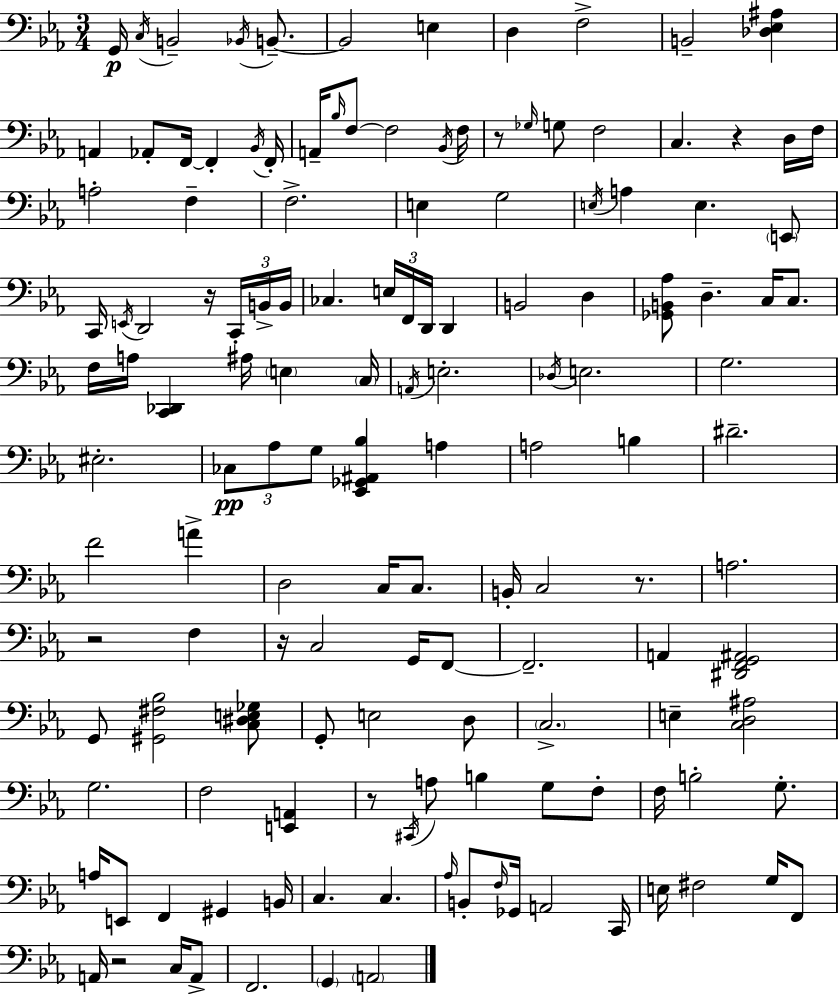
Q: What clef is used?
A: bass